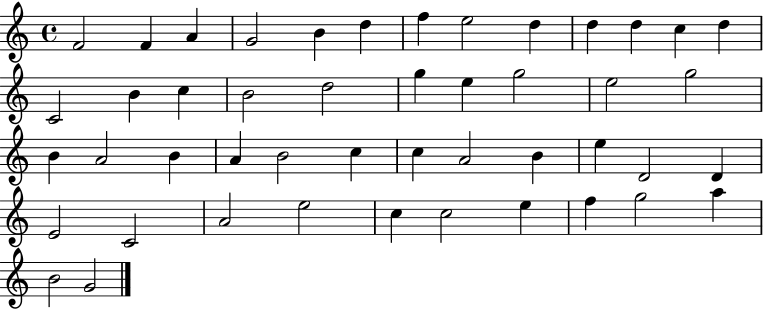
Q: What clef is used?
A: treble